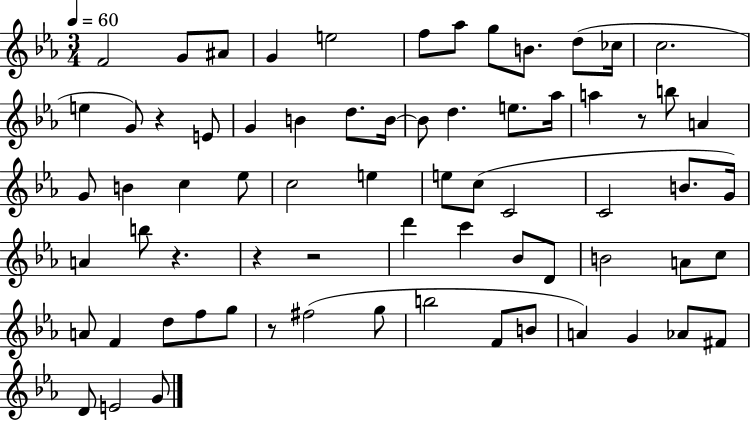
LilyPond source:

{
  \clef treble
  \numericTimeSignature
  \time 3/4
  \key ees \major
  \tempo 4 = 60
  f'2 g'8 ais'8 | g'4 e''2 | f''8 aes''8 g''8 b'8. d''8( ces''16 | c''2. | \break e''4 g'8) r4 e'8 | g'4 b'4 d''8. b'16~ | b'8 d''4. e''8. aes''16 | a''4 r8 b''8 a'4 | \break g'8 b'4 c''4 ees''8 | c''2 e''4 | e''8 c''8( c'2 | c'2 b'8. g'16) | \break a'4 b''8 r4. | r4 r2 | d'''4 c'''4 bes'8 d'8 | b'2 a'8 c''8 | \break a'8 f'4 d''8 f''8 g''8 | r8 fis''2( g''8 | b''2 f'8 b'8 | a'4) g'4 aes'8 fis'8 | \break d'8 e'2 g'8 | \bar "|."
}